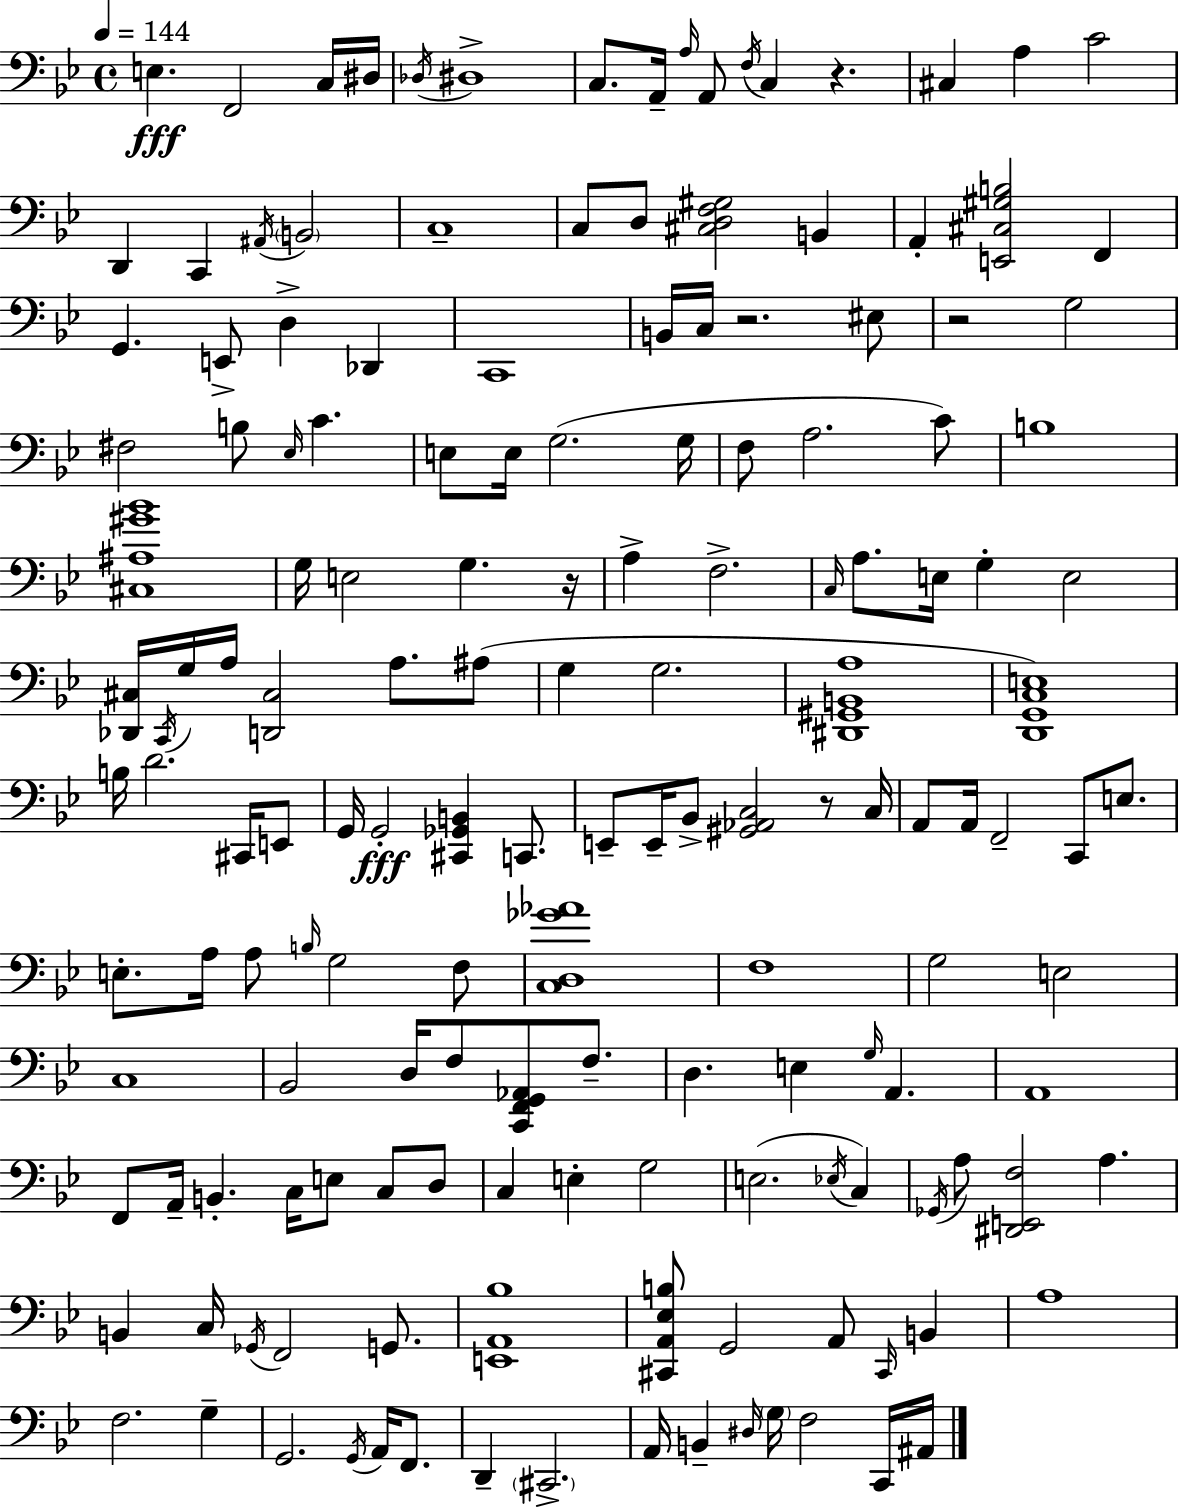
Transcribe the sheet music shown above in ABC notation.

X:1
T:
M:C
L:1/8
Q:1/4=144
K:Gm clef=bass
!fff!=E,3 F,,4 C,/2 ^D,/2 | {/_D,/2} !accent!^D,8 | C,3/2 !tenuto!A,,/2 {A,/2} A,, {/F,/2} C,2 z3 | ^C,2 A,2 =C4 |
D,,2 C,,2 {/^A,,/2} =B,,4 | !tenuto!C,8 | C, D, [^C,D,F,^G,]4 =B,,2 | .A,,2 [=E,,^C,^G,=B,]4 F,,2 |
G,,3 !accent!=E,, !accent!D,2 _D,,2 | C,,8 | =B,,/2 C,/2 z6 ^E, | z4 G,4 |
^F,4 =B, {E,/2} C3 | =E, =E,/2 (G,6 G,/2 | F, A,6 C) | =B,8 |
[^C,^A,^GB]8 | G,/2 =E,4 G,3 z/2 | !accent!A,2 !accent!F,6 | {C,/2} A,3/2 =E,/2 .G,2 =E,4 |
[_D,,^C,]/2 {/=C,,/2} G,/2 A,/2 [=D,,^C,]4 A,3/2 (^A, | G,2 G,6 | [^D,,^G,,=B,,A,]8 | [D,,G,,C,=E,]8) |
=B,/2 D6 ^C,,/2 =E,, | G,,/2 !fff!.G,,4 [^C,,_G,,=B,,]2 =C,,3/2 | !tenuto!=E,, !tenuto!=E,,/2 !accent!B,, [^G,,_A,,C,]4 z C,/2 | A,, A,,/2 !tenuto!F,,4 C,, =E,3/2 |
.=E,3/2 A,/2 A, {=B,/2} G,4 F, | [C,D,_G_A]8 | F,8 | G,4 =E,4 |
C,8 | B,,4 D,/2 F, [C,,F,,G,,_A,,] !tenuto!F,3/2 | D,3 =E,2 {G,/2} A,,3 | A,,8 |
F,, !tenuto!A,,/2 .=B,,3 C,/2 =E, C, D, | C,2 .=E,2 G,4 | (=E,6 {/_E,/2} C,2) | {/_G,,/2} A, [^D,,=E,,F,]4 A,3 |
=B,,2 C,/2 {/_G,,/2} F,,4 =G,,3/2 | [=E,,A,,B,]8 | [^C,,A,,E,=B,] G,,4 A,, {^C,,/2} =B,,2 | A,8 |
F,6 !tenuto!G,2 | G,,6 {/G,,/2} A,,/2 F,,3/2 | !tenuto!D,,2 !accent!^C,,6 | A,,/2 !tenuto!=B,,2 {^D,/2} G,/2 F,4 C,,/2 ^A,,/2 |]